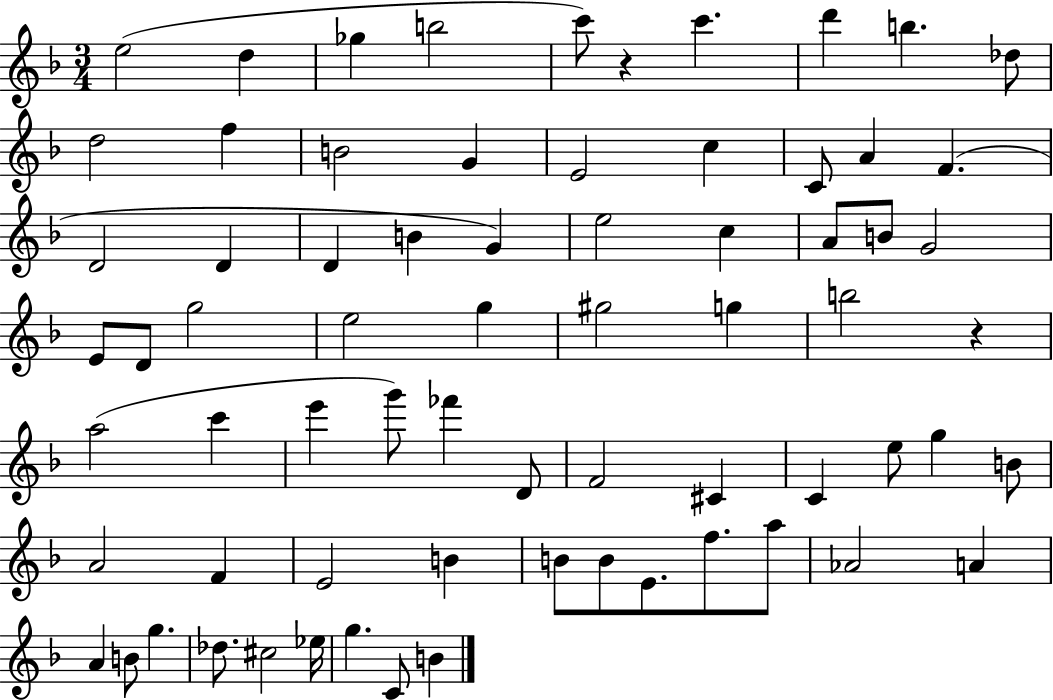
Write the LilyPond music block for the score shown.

{
  \clef treble
  \numericTimeSignature
  \time 3/4
  \key f \major
  e''2( d''4 | ges''4 b''2 | c'''8) r4 c'''4. | d'''4 b''4. des''8 | \break d''2 f''4 | b'2 g'4 | e'2 c''4 | c'8 a'4 f'4.( | \break d'2 d'4 | d'4 b'4 g'4) | e''2 c''4 | a'8 b'8 g'2 | \break e'8 d'8 g''2 | e''2 g''4 | gis''2 g''4 | b''2 r4 | \break a''2( c'''4 | e'''4 g'''8) fes'''4 d'8 | f'2 cis'4 | c'4 e''8 g''4 b'8 | \break a'2 f'4 | e'2 b'4 | b'8 b'8 e'8. f''8. a''8 | aes'2 a'4 | \break a'4 b'8 g''4. | des''8. cis''2 ees''16 | g''4. c'8 b'4 | \bar "|."
}